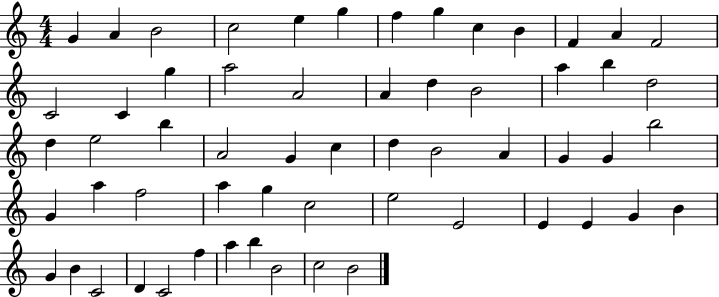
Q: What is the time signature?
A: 4/4